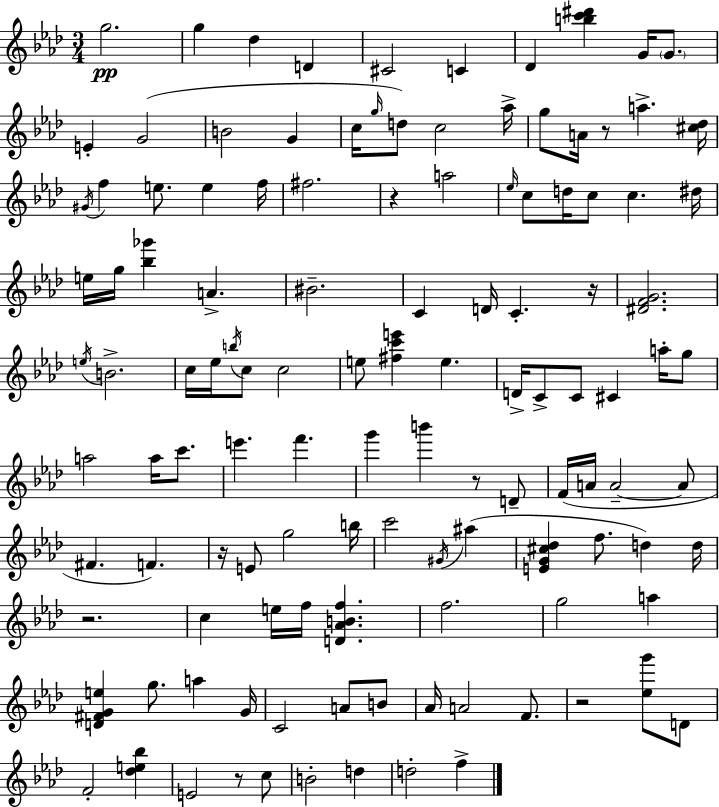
{
  \clef treble
  \numericTimeSignature
  \time 3/4
  \key aes \major
  g''2.\pp | g''4 des''4 d'4 | cis'2 c'4 | des'4 <b'' c''' dis'''>4 g'16 \parenthesize g'8. | \break e'4-. g'2( | b'2 g'4 | c''16 \grace { g''16 }) d''8 c''2 aes''16-> | g''8 a'16 r8 a''4.-> <cis'' des''>16 | \break \acciaccatura { gis'16 } f''4 e''8. e''4 f''16 | fis''2. | r4 a''2 | \grace { ees''16 } c''8 d''16 c''8 c''4. dis''16 | \break e''16 g''16 <bes'' ges'''>4 a'4.-> | bis'2.-- | c'4 d'16 c'4.-. r16 | <dis' f' g'>2. | \break \acciaccatura { e''16 } b'2.-> | c''16 ees''16 \acciaccatura { b''16 } c''8 c''2 | e''8 <fis'' c''' e'''>4 e''4. | d'16-> c'8-> c'8 cis'4 a''16-. g''8 | \break a''2 a''16 c'''8. | e'''4. f'''4. | g'''4 b'''4 r8 d'8-- | f'16( a'16 a'2--~ a'8 | \break fis'4. f'4.) | r16 e'8 g''2 b''16 | c'''2 \acciaccatura { gis'16 } ais''4( | <e' g' cis'' des''>4 f''8. d''4) d''16 | \break r2. | c''4 e''16 f''16 <d' aes' b' f''>4. | f''2. | g''2 a''4 | \break <d' fis' g' e''>4 g''8. a''4 g'16 | c'2 a'8 b'8 | aes'16 a'2 f'8. | r2 <ees'' g'''>8 d'8 | \break f'2-. <des'' e'' bes''>4 | e'2 r8 c''8 | b'2-. d''4 | d''2-. f''4-> | \break \bar "|."
}